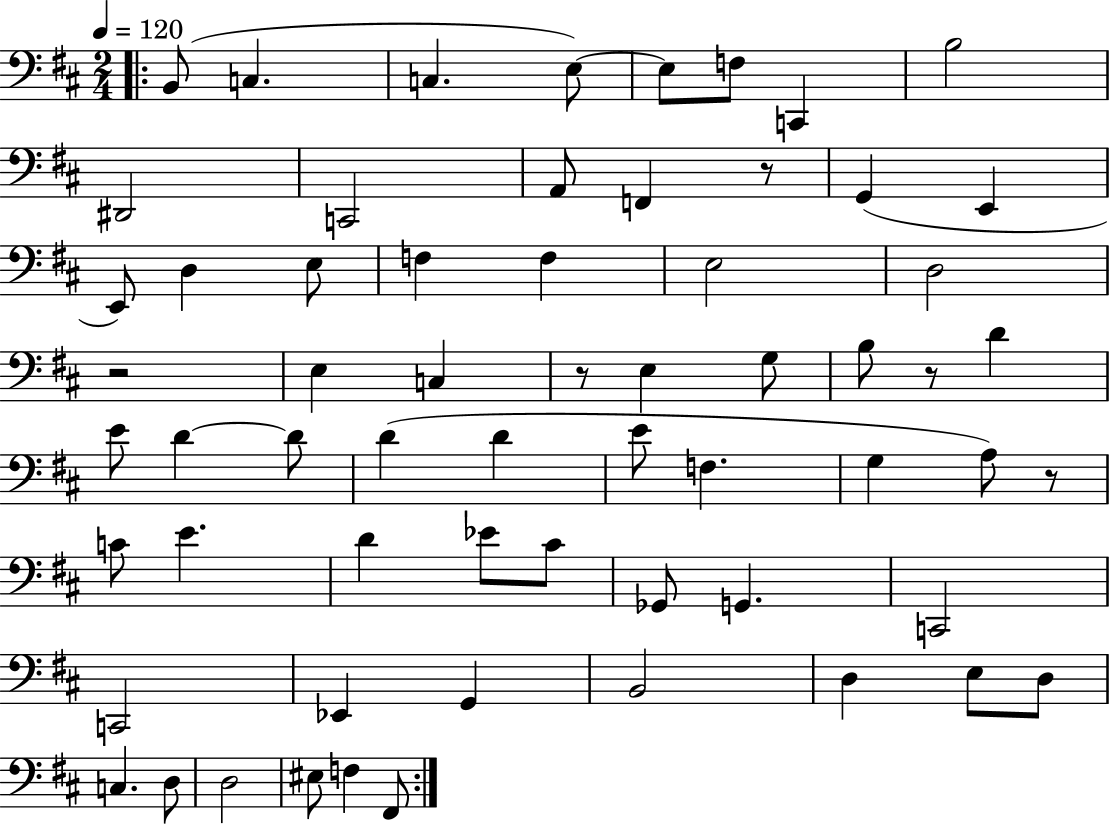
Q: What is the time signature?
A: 2/4